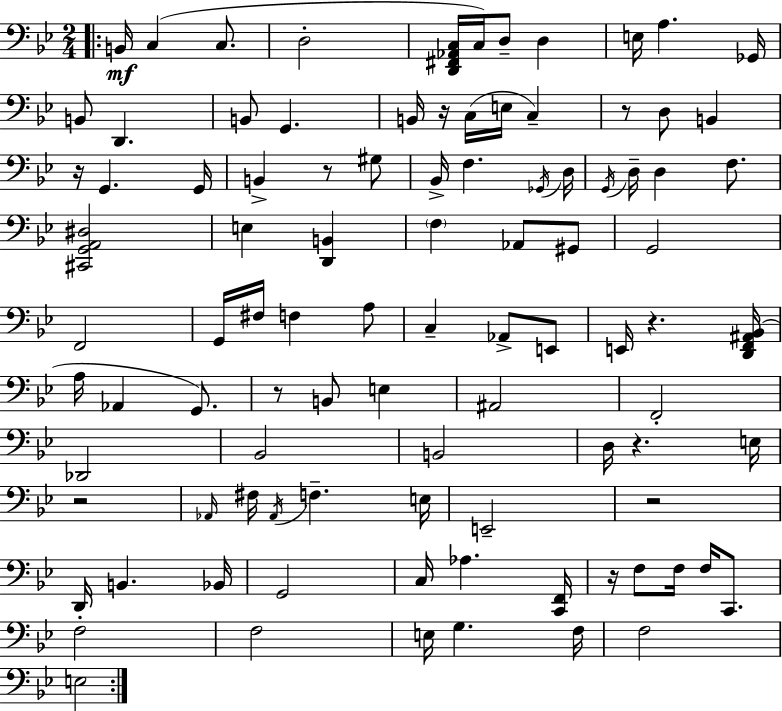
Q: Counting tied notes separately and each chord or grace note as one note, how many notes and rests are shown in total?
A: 96